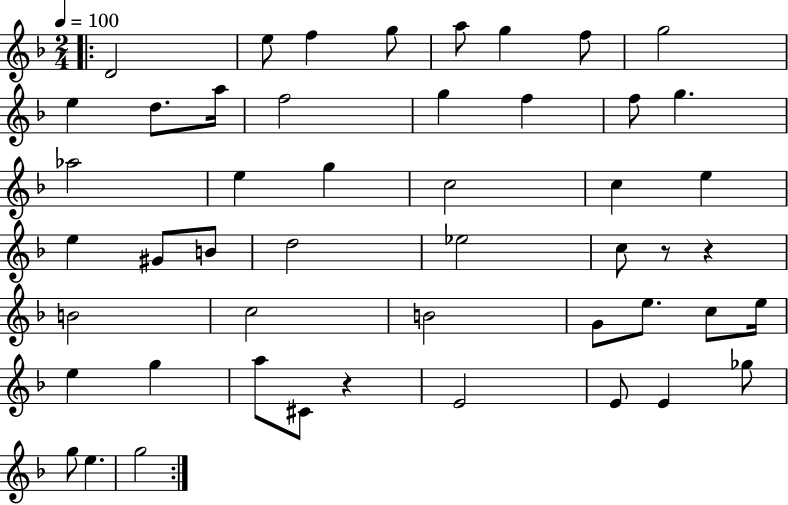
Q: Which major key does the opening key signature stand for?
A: F major